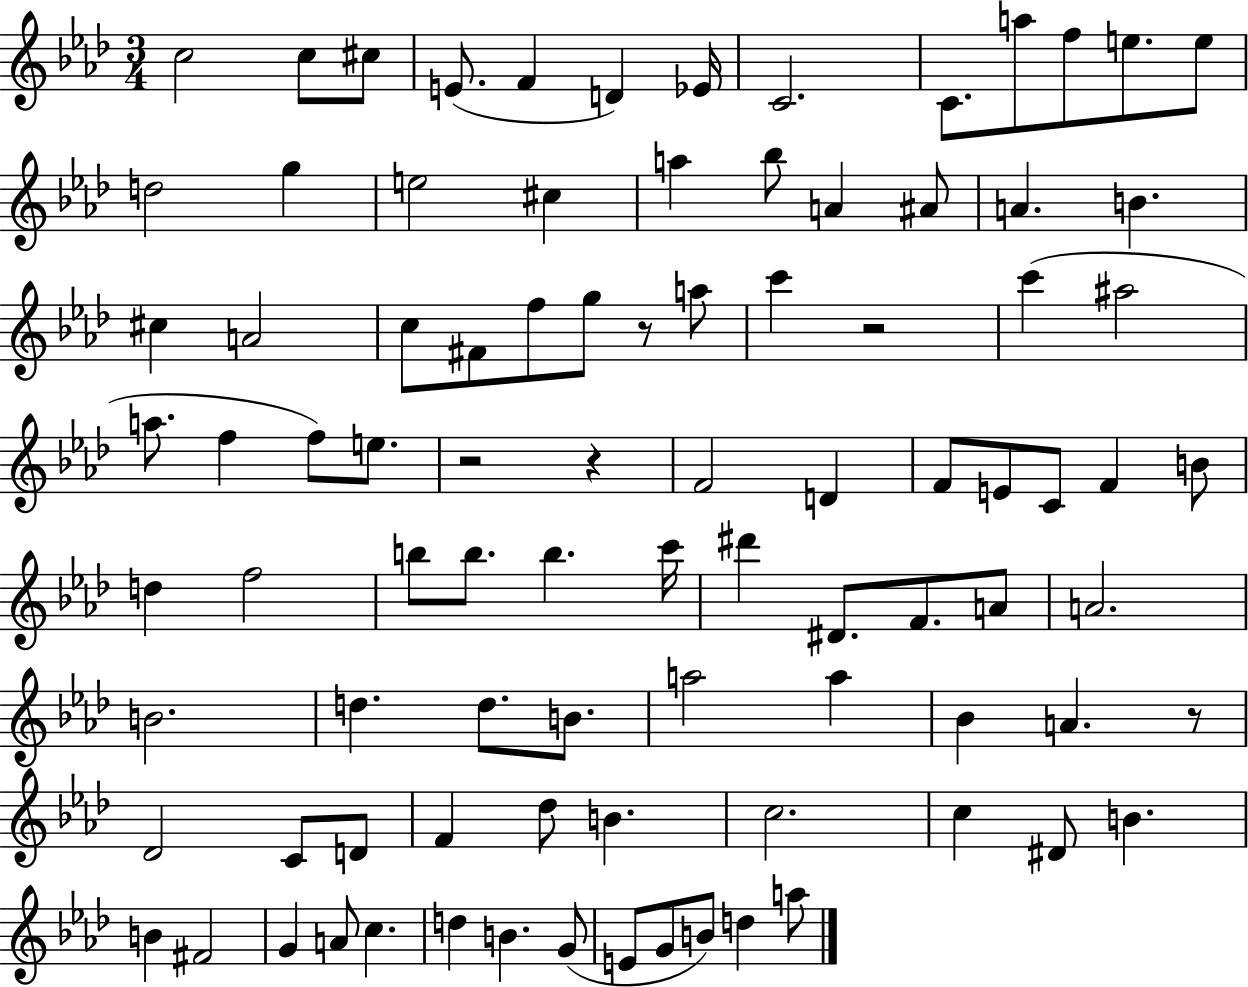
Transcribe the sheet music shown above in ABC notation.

X:1
T:
M:3/4
L:1/8
K:Ab
c4 c ^c | (=E3/2 F2 =D2) _E/2 | C6 | C3/2 =a f =e3/2 =e |
=d4 g2 | =e4 ^c2 | =a2 b =A2 ^A | =A3 =B3 |
^c2 =A4 | c ^F =f g z =a | c'2 z4 | (c'2 ^a4 |
=a3/2 f2 f) =e3/2 | z4 z2 | F4 =D2 | F =E C F2 =B |
=d2 f4 | =b =b3/2 =b3 c'/2 | ^d'2 ^D3/2 F3/2 =A | =A6 |
=B6 | =d3 =d3/2 =B3/2 | =a4 =a2 | B2 =A3 z |
D4 C =D | F2 d =B3 | c6 | c2 ^D =B3 |
=B2 ^F4 | G2 =A c3 | =d2 =B3 (G | =E G =B) =d2 =a |]